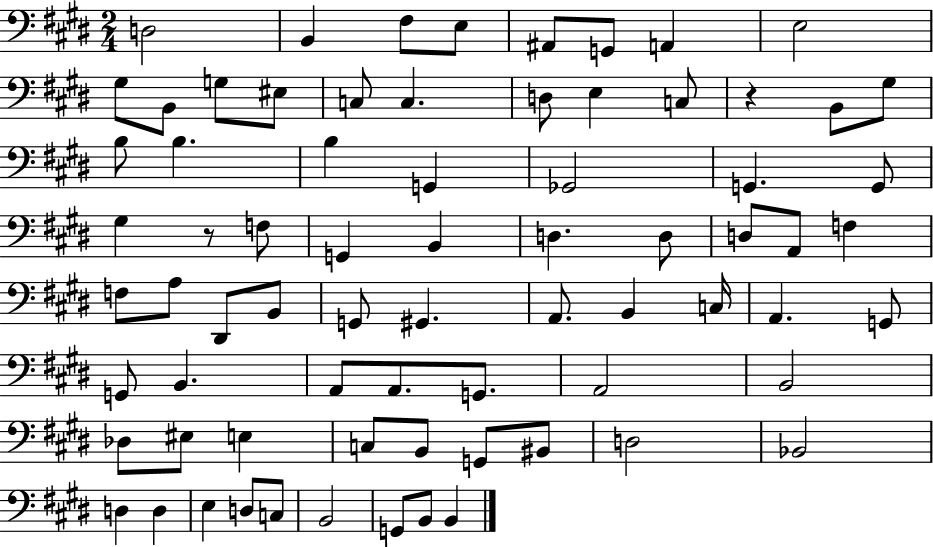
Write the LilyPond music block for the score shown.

{
  \clef bass
  \numericTimeSignature
  \time 2/4
  \key e \major
  d2 | b,4 fis8 e8 | ais,8 g,8 a,4 | e2 | \break gis8 b,8 g8 eis8 | c8 c4. | d8 e4 c8 | r4 b,8 gis8 | \break b8 b4. | b4 g,4 | ges,2 | g,4. g,8 | \break gis4 r8 f8 | g,4 b,4 | d4. d8 | d8 a,8 f4 | \break f8 a8 dis,8 b,8 | g,8 gis,4. | a,8. b,4 c16 | a,4. g,8 | \break g,8 b,4. | a,8 a,8. g,8. | a,2 | b,2 | \break des8 eis8 e4 | c8 b,8 g,8 bis,8 | d2 | bes,2 | \break d4 d4 | e4 d8 c8 | b,2 | g,8 b,8 b,4 | \break \bar "|."
}